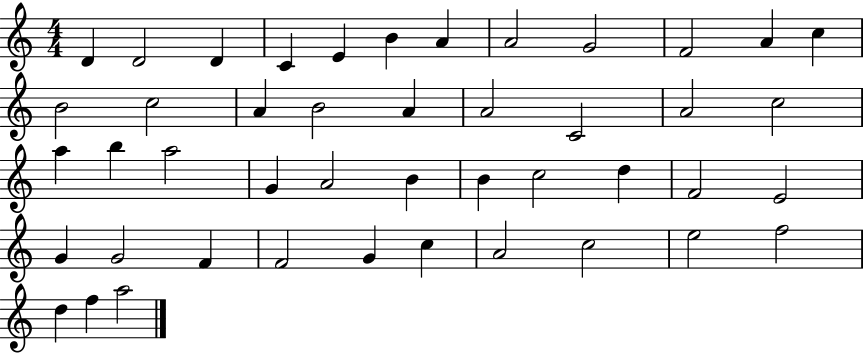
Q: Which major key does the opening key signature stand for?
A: C major